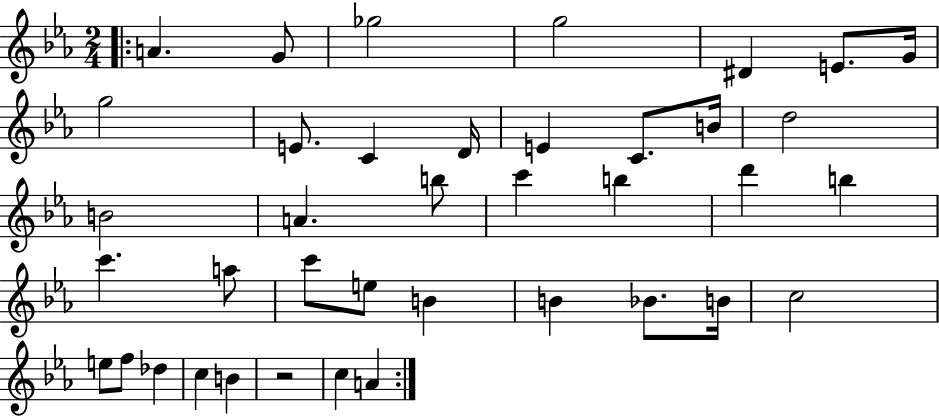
X:1
T:
M:2/4
L:1/8
K:Eb
|: =A3 G | _g4 | g4 | ^D2 =E3/2 G/2 |
g4 | =E3/2 C2 D/2 | =E2 C3/2 =B/2 | d4 |
=B4 | =A3 =b | c'2 =b2 | d'2 =b2 |
c'3 =a | c' =e =B2 | =B2 _B3/2 =B/2 | c4 |
=e f _d2 | c2 =B2 | z4 | c2 =A2 :|